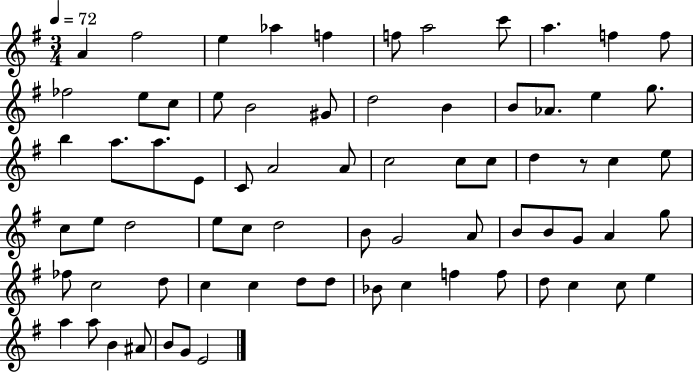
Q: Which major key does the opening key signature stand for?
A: G major